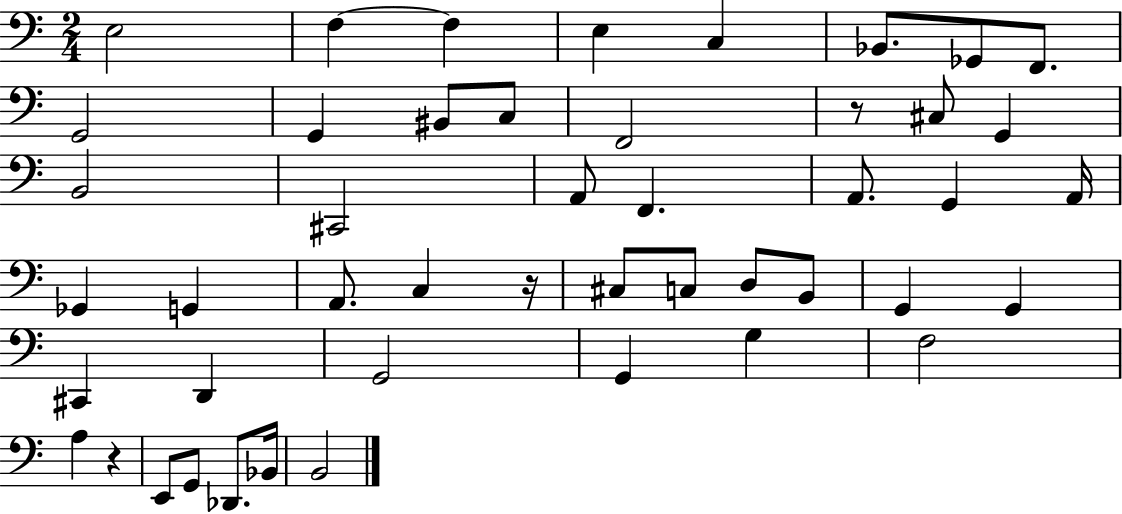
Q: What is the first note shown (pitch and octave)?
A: E3